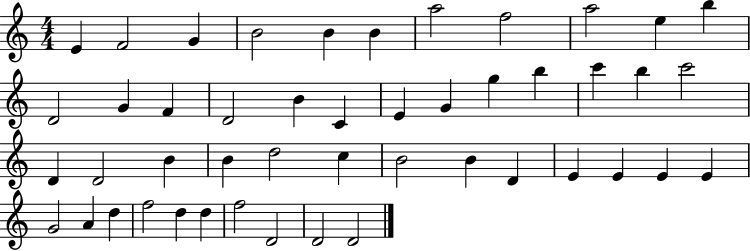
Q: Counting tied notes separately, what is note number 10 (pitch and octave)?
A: E5